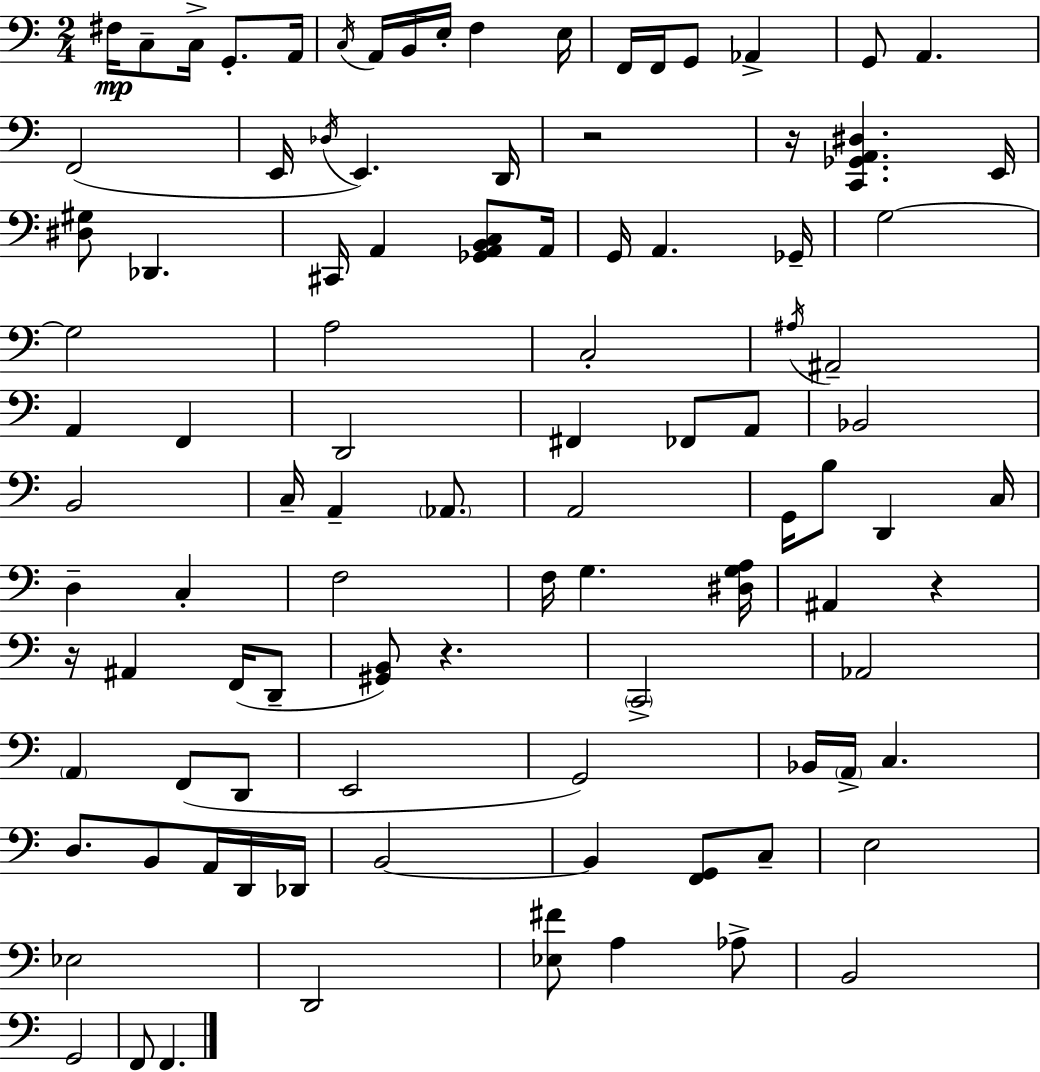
X:1
T:
M:2/4
L:1/8
K:C clef=bass
!mp!^F,/2 !tenuto!C, !accent!C,/2 .G,,3/2 A,,/2 | {/C,/2} A,,/2 B,,/2 .E,/2 F,2 E,/2 | F,,/2 F,,/2 G,, !accent!_A,,2 | G,, A,,3 |
(F,,4 | E,,/2 {/_D,/2} E,,3) =D,,/2 | z4 | z/2 [C,,_G,,A,,^D,]3 E,,/2 |
[^D,^G,] _D,,3 | ^C,,/2 A,,2 [_G,,A,,B,,=C,] A,,/2 | G,,/2 A,,3 !tenuto!_G,,/2 | G,4- |
G,4 | A,4 | .C,4 | {/^A,/2} !tenuto!^A,,4 |
A,,2 F,,2 | D,,4 | ^F,,2 _F,, A,, | _B,,4 |
B,,4 | !tenuto!C,/2 !tenuto!A,,2 _A,,3/2 | A,,4 | G,,/2 B, D,,2 C,/2 |
!tenuto!D,2 .C,2 | F,4 | F,/2 G,3 [^D,G,A,]/2 | ^A,,2 z2 |
z/2 ^A,,2 (F,,/2 !tenuto!D,, | [^G,,B,,]) z3 | !accent!C,,4 | _A,,4 |
A,,2 (F,, D,, | E,,4 | G,,4) | _B,,/2 !accent!A,,/2 C,3 |
D,3/2 B,, A,,/2 D,,/2 _D,,/2 | B,,4- | B,,2 [F,,G,,] !tenuto!C, | E,4 |
_E,4 | D,,4 | [_E,^F] A,2 !accent!_A, | B,,4 |
G,,4 | F,, F,,3 |]